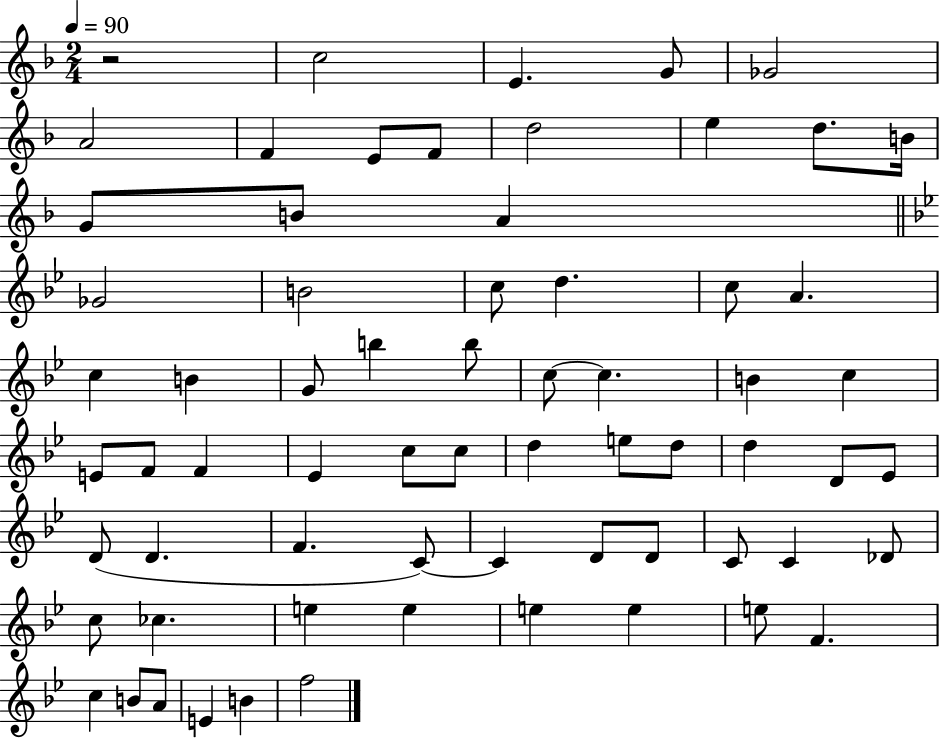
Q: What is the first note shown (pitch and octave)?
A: C5